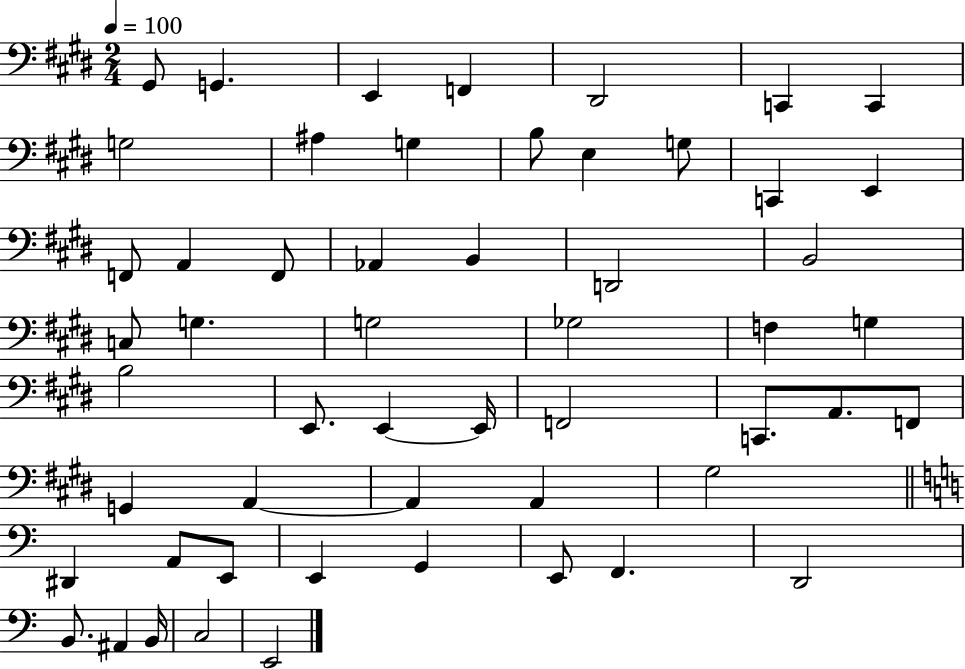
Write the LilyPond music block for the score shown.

{
  \clef bass
  \numericTimeSignature
  \time 2/4
  \key e \major
  \tempo 4 = 100
  gis,8 g,4. | e,4 f,4 | dis,2 | c,4 c,4 | \break g2 | ais4 g4 | b8 e4 g8 | c,4 e,4 | \break f,8 a,4 f,8 | aes,4 b,4 | d,2 | b,2 | \break c8 g4. | g2 | ges2 | f4 g4 | \break b2 | e,8. e,4~ e,16 | f,2 | c,8. a,8. f,8 | \break g,4 a,4~ | a,4 a,4 | gis2 | \bar "||" \break \key a \minor dis,4 a,8 e,8 | e,4 g,4 | e,8 f,4. | d,2 | \break b,8. ais,4 b,16 | c2 | e,2 | \bar "|."
}